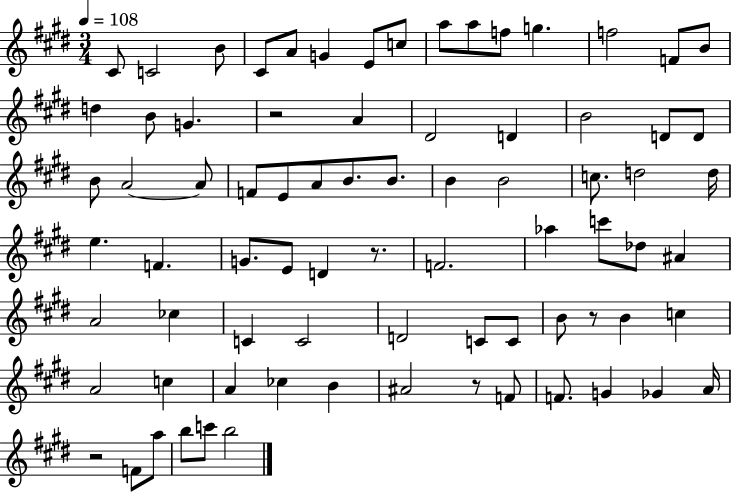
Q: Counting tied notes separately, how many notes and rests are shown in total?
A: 78